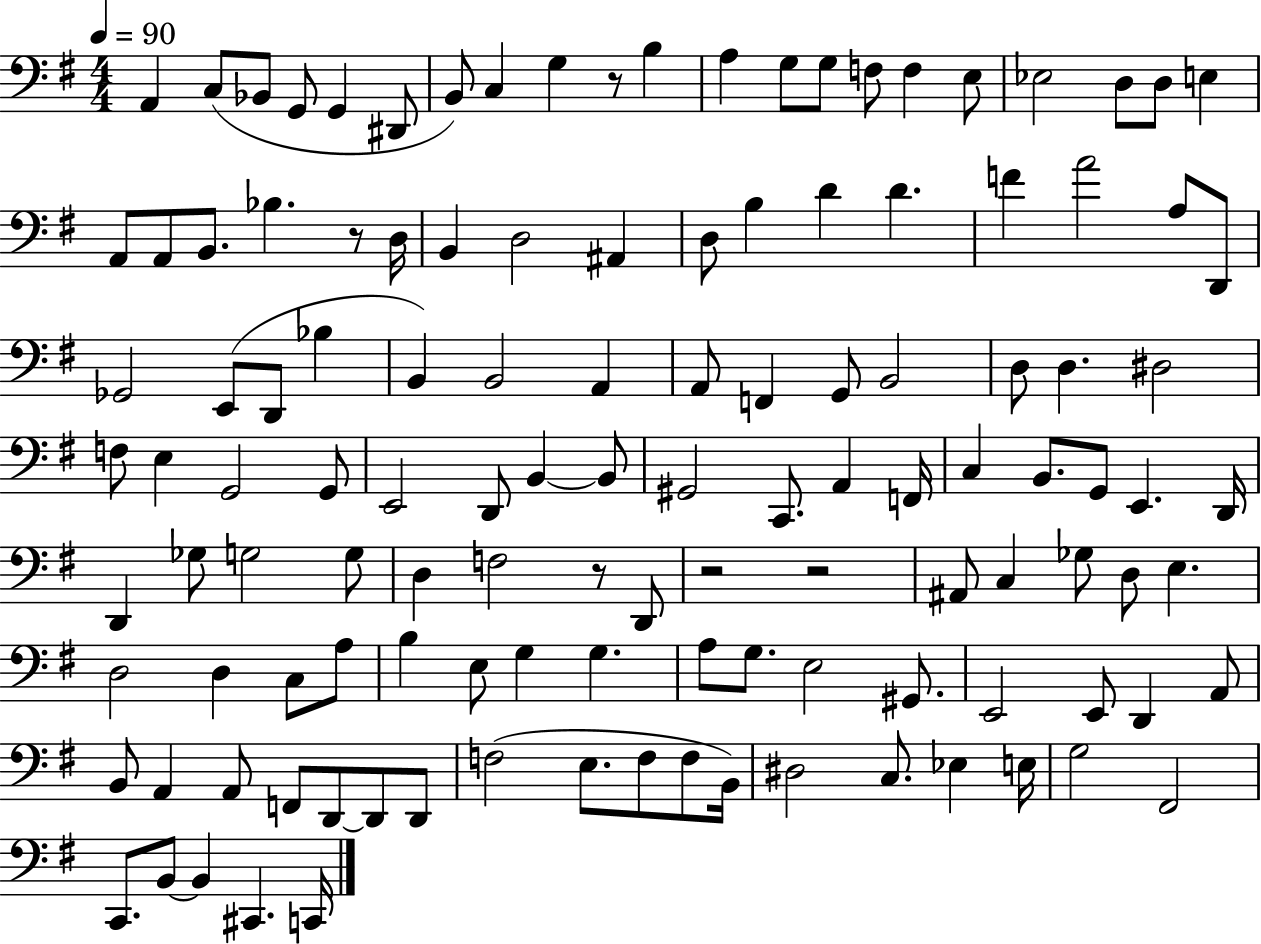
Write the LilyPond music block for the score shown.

{
  \clef bass
  \numericTimeSignature
  \time 4/4
  \key g \major
  \tempo 4 = 90
  a,4 c8( bes,8 g,8 g,4 dis,8 | b,8) c4 g4 r8 b4 | a4 g8 g8 f8 f4 e8 | ees2 d8 d8 e4 | \break a,8 a,8 b,8. bes4. r8 d16 | b,4 d2 ais,4 | d8 b4 d'4 d'4. | f'4 a'2 a8 d,8 | \break ges,2 e,8( d,8 bes4 | b,4) b,2 a,4 | a,8 f,4 g,8 b,2 | d8 d4. dis2 | \break f8 e4 g,2 g,8 | e,2 d,8 b,4~ b,8 | gis,2 c,8. a,4 f,16 | c4 b,8. g,8 e,4. d,16 | \break d,4 ges8 g2 g8 | d4 f2 r8 d,8 | r2 r2 | ais,8 c4 ges8 d8 e4. | \break d2 d4 c8 a8 | b4 e8 g4 g4. | a8 g8. e2 gis,8. | e,2 e,8 d,4 a,8 | \break b,8 a,4 a,8 f,8 d,8~ d,8 d,8 | f2( e8. f8 f8 b,16) | dis2 c8. ees4 e16 | g2 fis,2 | \break c,8. b,8~ b,4 cis,4. c,16 | \bar "|."
}